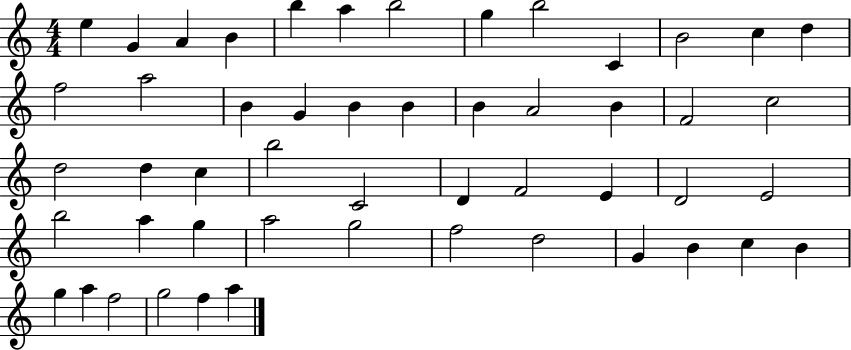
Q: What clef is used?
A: treble